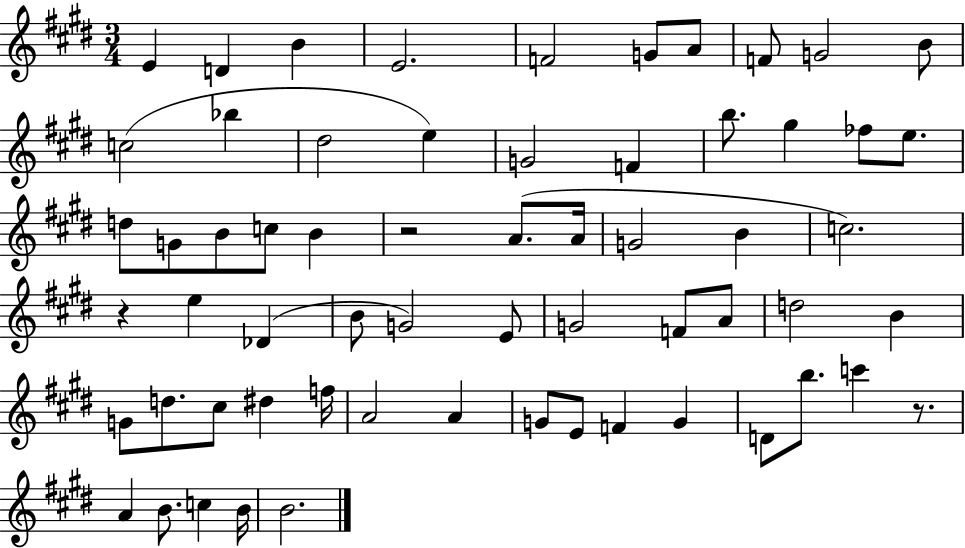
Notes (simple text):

E4/q D4/q B4/q E4/h. F4/h G4/e A4/e F4/e G4/h B4/e C5/h Bb5/q D#5/h E5/q G4/h F4/q B5/e. G#5/q Fb5/e E5/e. D5/e G4/e B4/e C5/e B4/q R/h A4/e. A4/s G4/h B4/q C5/h. R/q E5/q Db4/q B4/e G4/h E4/e G4/h F4/e A4/e D5/h B4/q G4/e D5/e. C#5/e D#5/q F5/s A4/h A4/q G4/e E4/e F4/q G4/q D4/e B5/e. C6/q R/e. A4/q B4/e. C5/q B4/s B4/h.